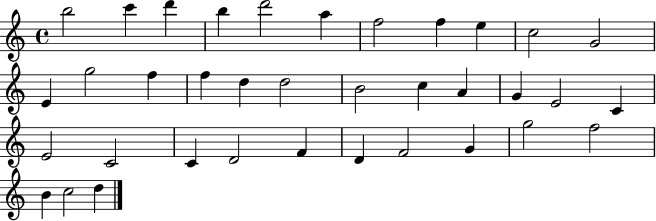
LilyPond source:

{
  \clef treble
  \time 4/4
  \defaultTimeSignature
  \key c \major
  b''2 c'''4 d'''4 | b''4 d'''2 a''4 | f''2 f''4 e''4 | c''2 g'2 | \break e'4 g''2 f''4 | f''4 d''4 d''2 | b'2 c''4 a'4 | g'4 e'2 c'4 | \break e'2 c'2 | c'4 d'2 f'4 | d'4 f'2 g'4 | g''2 f''2 | \break b'4 c''2 d''4 | \bar "|."
}